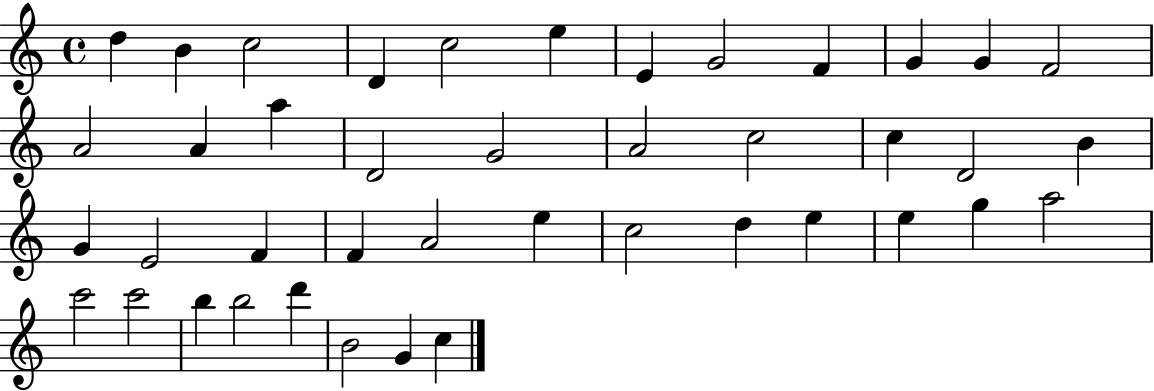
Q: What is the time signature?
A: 4/4